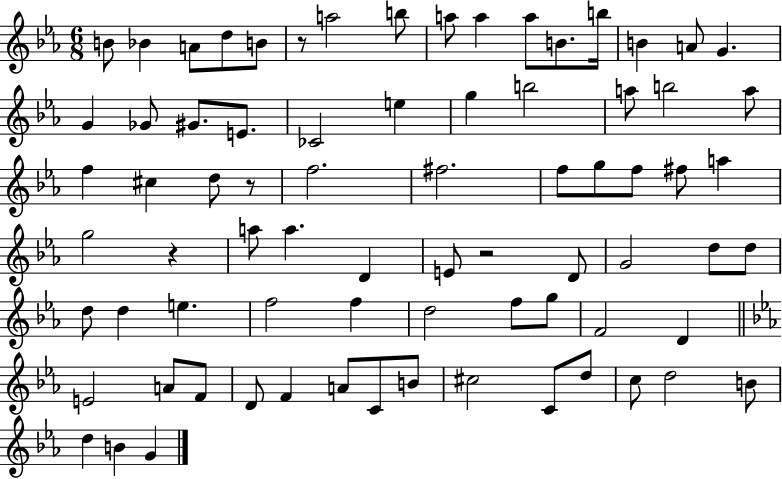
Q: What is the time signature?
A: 6/8